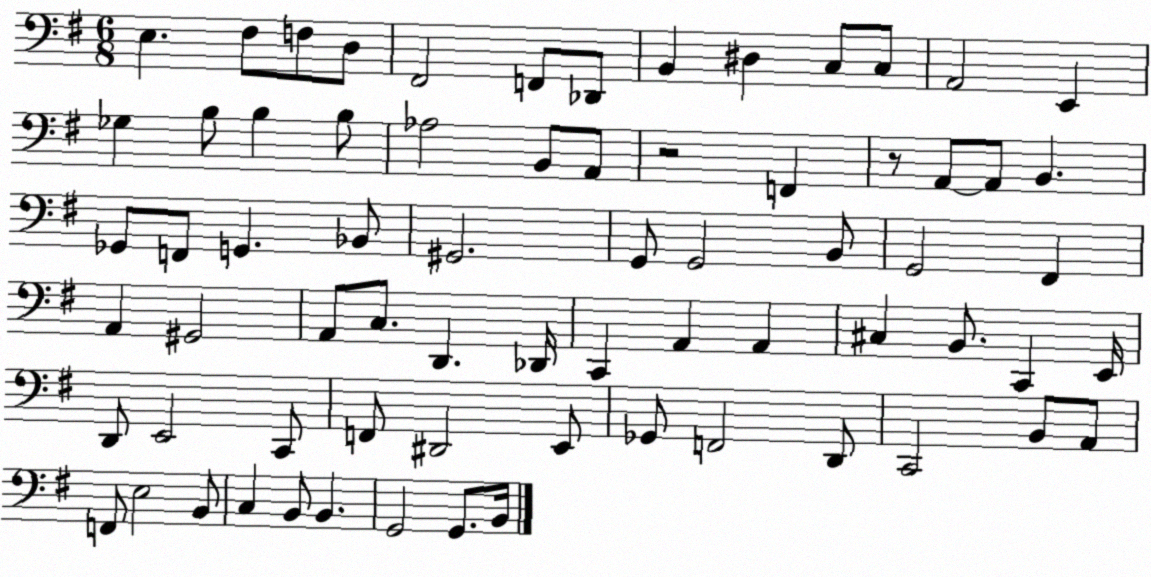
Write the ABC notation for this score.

X:1
T:
M:6/8
L:1/8
K:G clef=bass
E,3 F, =F, D, | F,,4 =F,, _D,, | B,,2 ^D,2 C, C, | A,,4 E,,2 |
_G,2 B, B,2 B, | _A,4 B,, =A,, | z4 =F,,2 | z A,,- A,, B,,3 |
_G,, =F,, =G,,3 _B,, | ^G,,6 | G,, G,,4 B,, | G,,4 F,,2 |
A,,2 ^G,,4 | A,, C,3/2 D,,3 _D,,/2 | C,,2 A,,2 A,,2 | ^C,2 B,,3/2 =C,,2 E,,/2 |
D,, E,,4 C,, | =F,, ^D,,4 E,, | _G,, =F,,4 D,, | C,,4 B,, A,, |
=F,, E,4 B,, | C,2 B,, B,,3 | G,,4 G,,3/2 B,,/2 |]